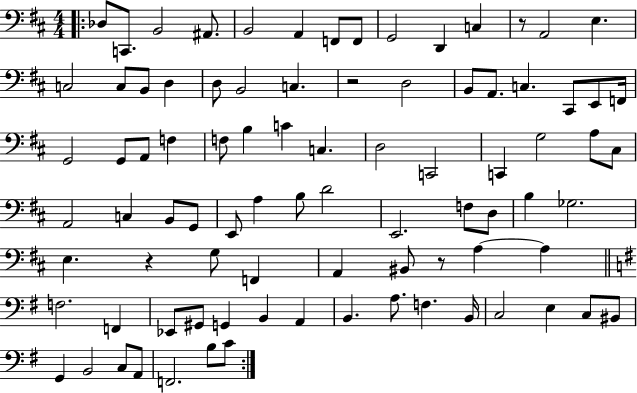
{
  \clef bass
  \numericTimeSignature
  \time 4/4
  \key d \major
  \repeat volta 2 { \bar ".|:" des8 c,8. b,2 ais,8. | b,2 a,4 f,8 f,8 | g,2 d,4 c4 | r8 a,2 e4. | \break c2 c8 b,8 d4 | d8 b,2 c4. | r2 d2 | b,8 a,8. c4. cis,8 e,8 f,16 | \break g,2 g,8 a,8 f4 | f8 b4 c'4 c4. | d2 c,2 | c,4 g2 a8 cis8 | \break a,2 c4 b,8 g,8 | e,8 a4 b8 d'2 | e,2. f8 d8 | b4 ges2. | \break e4. r4 g8 f,4 | a,4 bis,8 r8 a4~ a4 | \bar "||" \break \key g \major f2. f,4 | ees,8 gis,8 g,4 b,4 a,4 | b,4. a8. f4. b,16 | c2 e4 c8 bis,8 | \break g,4 b,2 c8 a,8 | f,2. b8 c'8 | }
}